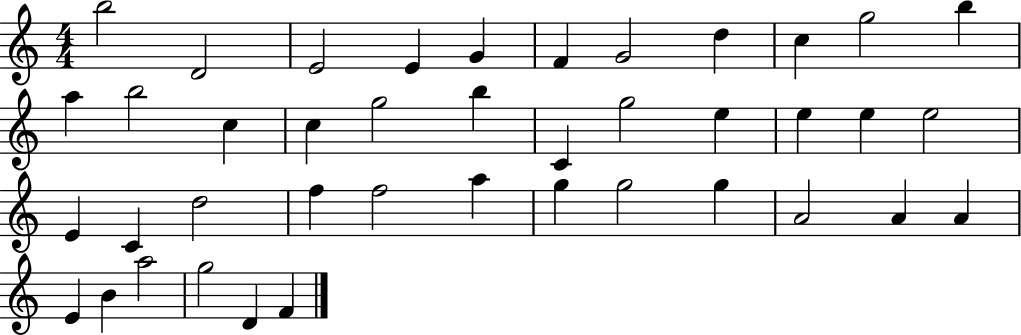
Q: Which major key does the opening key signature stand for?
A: C major